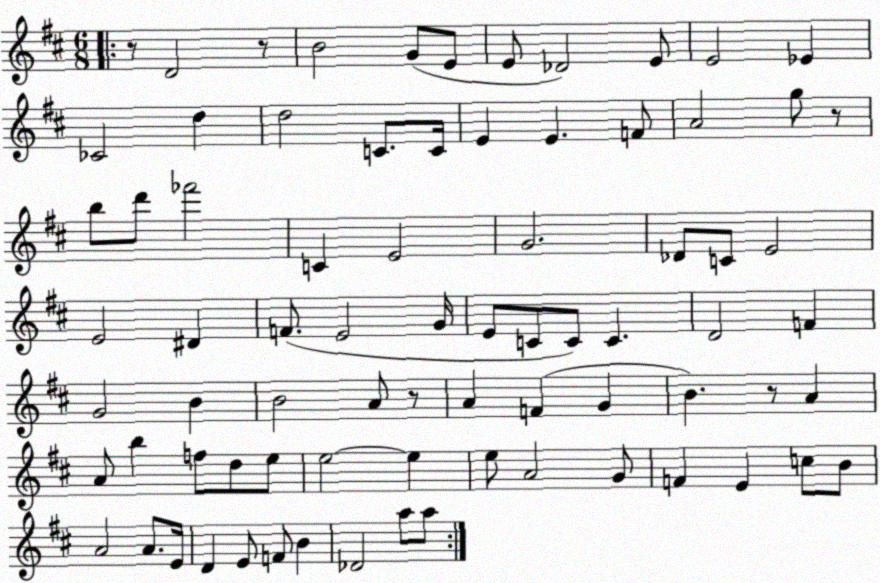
X:1
T:
M:6/8
L:1/8
K:D
|: z D4 z | B4 (G E | E _D4) E | E4 _E2 |
_C4 d2 | d4 =C3/2 =C/2 | E2 E3 =F | A4 g z |
b d' _f'4 | =C2 E4 | G6 | _D =C E4 |
E4 ^D2 | (=F3/2 E4 G/2 | E =C =C) =C3 | D4 =F2 |
G4 B2 | B4 A z | A2 (=F2 G2 | B3) z A2 |
A b2 =f d e | e4- e2 | e A4 G | =F2 E2 =c B |
A4 A3/2 E/2 | D2 E =F B2 | _D4 a a :|